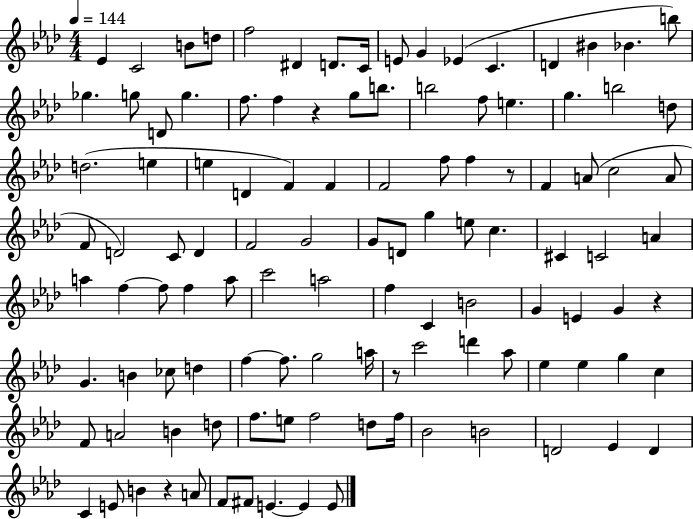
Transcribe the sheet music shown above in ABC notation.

X:1
T:
M:4/4
L:1/8
Q:1/4=144
K:Ab
E2 C4 =B =d | f4 ^D2 =D3/2 C/2 | =E G2 (_E2 C3 | =D2 ^B2 _B3 =b) |
_g3 =g =D =g3 | f3/2 f2 z2 g =b3/2 | =b4 f =e3 | g3 =b4 =d |
(=d6 =e2 | =e2 =D2 F2) F2 | F4 f f2 z | F2 (=A c4 =A |
F =D4) C =D2 | F4 G4 | G =D g2 =e c3 | ^C2 =C4 =A2 |
=a2 f2- f f2 =a | c'4 =a4 | f2 C2 =B4 | G2 =E2 G2 z2 |
G3 =B2 _c =d2 | f2- f3/2 g4 =a/2 | z c'4 =d'2 a | e2 e2 g2 c2 |
F =A4 =B2 =d | f3/2 =e f4 =d f/2 | B4 =B4 | =D4 E2 =D2 |
C2 =E =B2 z2 =A | F ^F =E3- =E2 =E |]